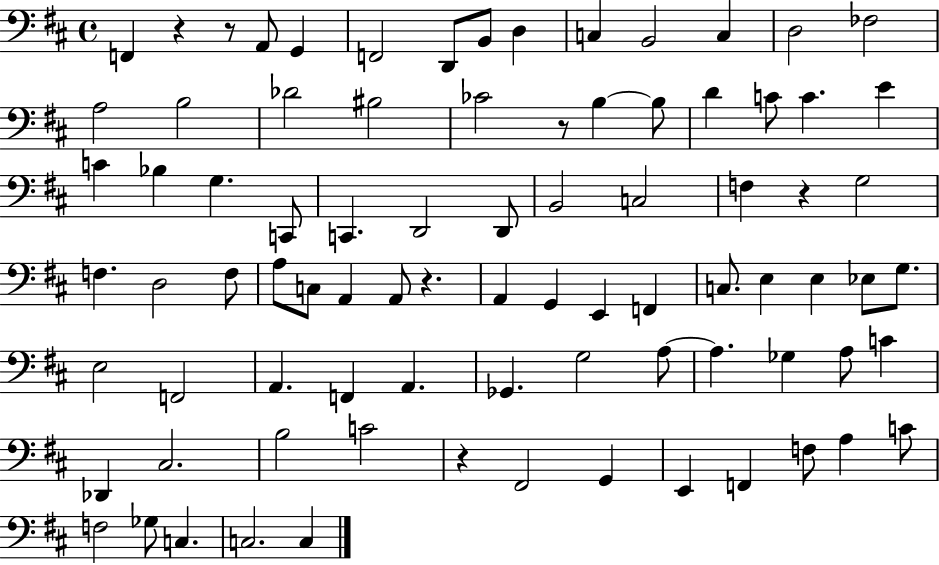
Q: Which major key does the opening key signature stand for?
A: D major